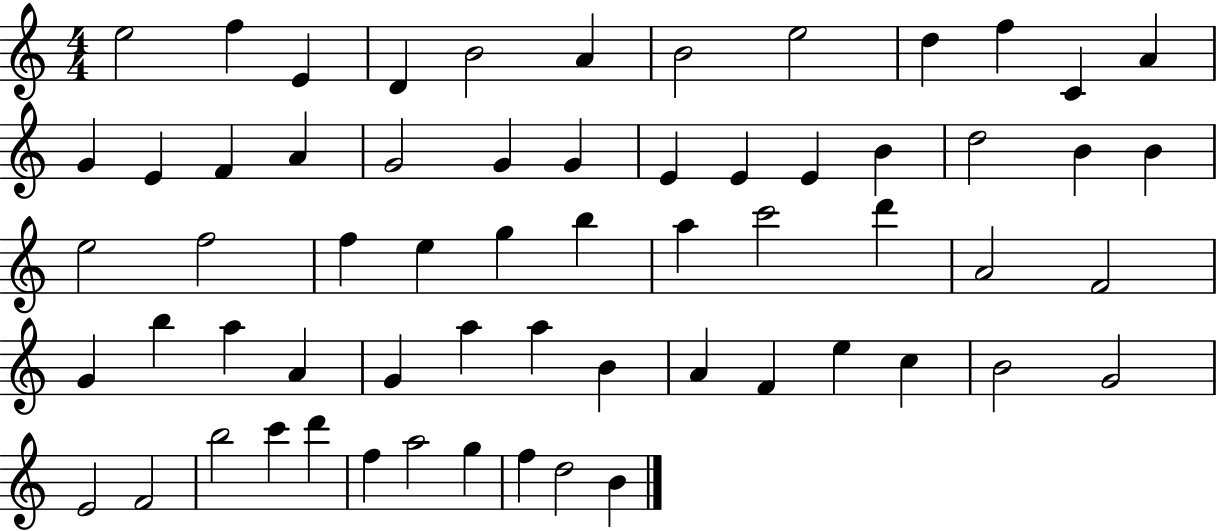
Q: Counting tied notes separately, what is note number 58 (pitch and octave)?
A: A5